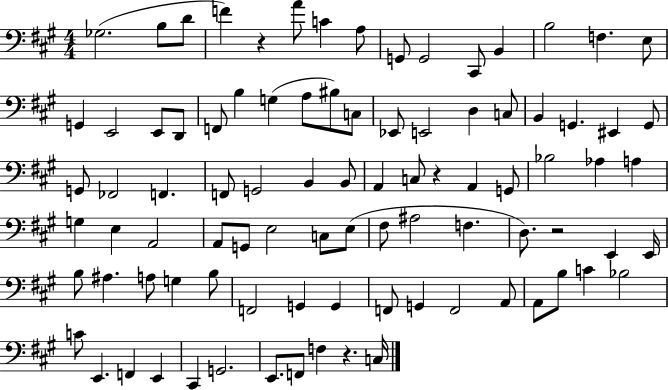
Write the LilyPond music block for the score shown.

{
  \clef bass
  \numericTimeSignature
  \time 4/4
  \key a \major
  ges2.( b8 d'8 | f'4) r4 a'8 c'4 a8 | g,8 g,2 cis,8 b,4 | b2 f4. e8 | \break g,4 e,2 e,8 d,8 | f,8 b4 g4( a8 bis8) c8 | ees,8 e,2 d4 c8 | b,4 g,4. eis,4 g,8 | \break g,8 fes,2 f,4. | f,8 g,2 b,4 b,8 | a,4 c8 r4 a,4 g,8 | bes2 aes4 a4 | \break g4 e4 a,2 | a,8 g,8 e2 c8 e8( | fis8 ais2 f4. | d8.) r2 e,4 e,16 | \break b8 ais4. a8 g4 b8 | f,2 g,4 g,4 | f,8 g,4 f,2 a,8 | a,8 b8 c'4 bes2 | \break c'8 e,4. f,4 e,4 | cis,4 g,2. | e,8. f,8 f4 r4. c16 | \bar "|."
}